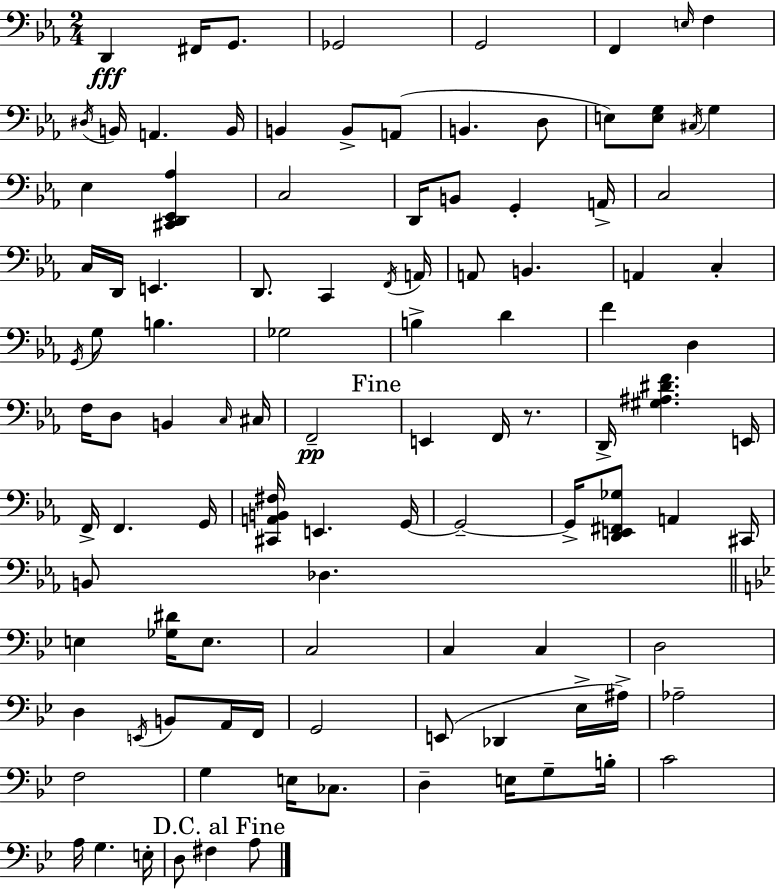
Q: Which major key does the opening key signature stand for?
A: Eb major